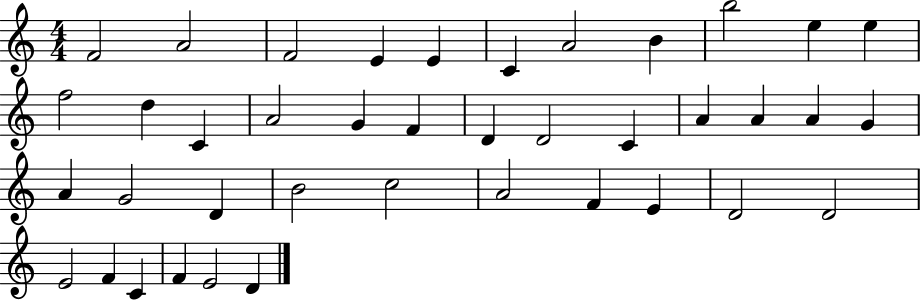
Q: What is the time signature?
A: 4/4